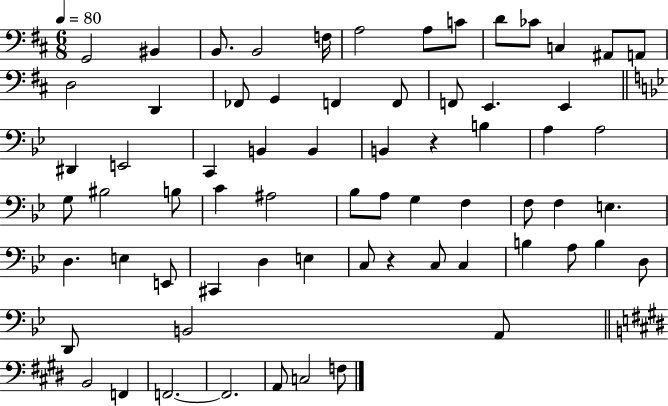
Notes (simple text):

G2/h B#2/q B2/e. B2/h F3/s A3/h A3/e C4/e D4/e Cb4/e C3/q A#2/e A2/e D3/h D2/q Fb2/e G2/q F2/q F2/e F2/e E2/q. E2/q D#2/q E2/h C2/q B2/q B2/q B2/q R/q B3/q A3/q A3/h G3/e B#3/h B3/e C4/q A#3/h Bb3/e A3/e G3/q F3/q F3/e F3/q E3/q. D3/q. E3/q E2/e C#2/q D3/q E3/q C3/e R/q C3/e C3/q B3/q A3/e B3/q D3/e D2/e B2/h A2/e B2/h F2/q F2/h. F2/h. A2/e C3/h F3/e